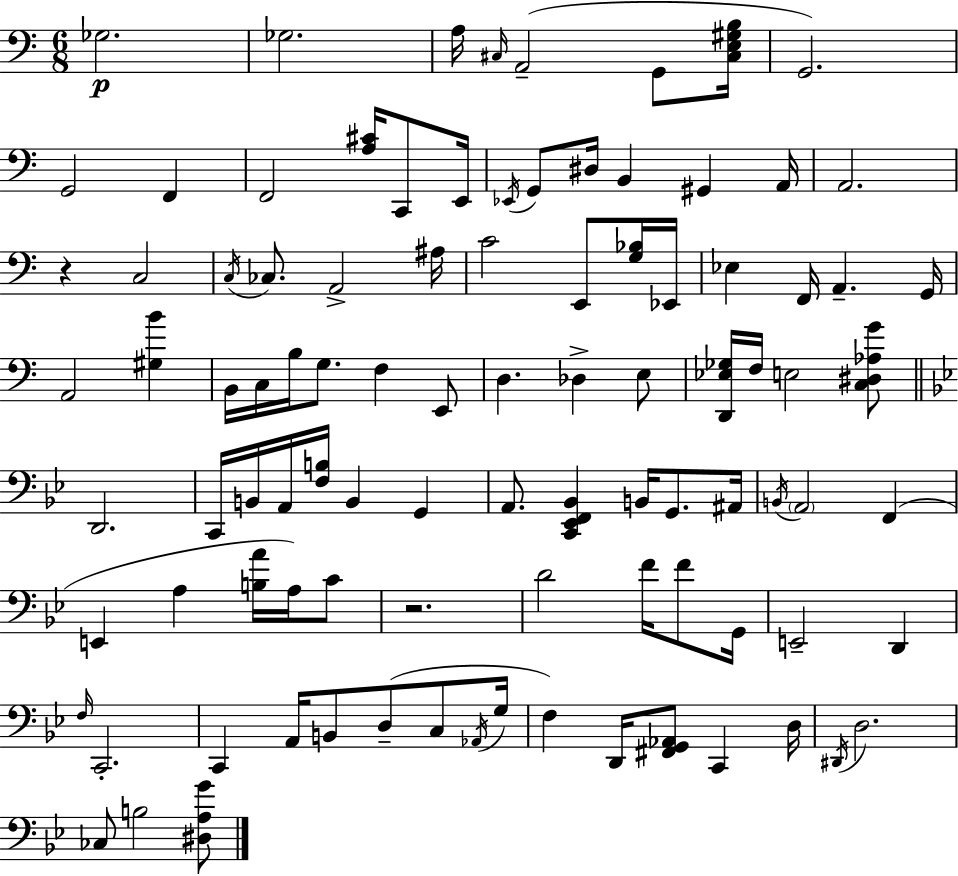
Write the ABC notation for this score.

X:1
T:
M:6/8
L:1/8
K:Am clef=bass
!p!_G,6 | _G,6 | A,/2 {^C,/2} (!tenuto!A,,4 G,, [^C,E,^G,B,]/2 | G,,6) |
G,,4 F,,2 | F,,4 [A,^C]/2 =C,, E,,/2 | {/_E,,/2} G,, ^D,/2 B,,2 ^G,,2 A,,/2 | A,,6 |
z2 C,4 | {/C,/2} _C,3/2 !accent!A,,4 ^A,/2 | C4 E,, [G,_B,]/2 _E,,/2 | _E,2 F,,/2 !tenuto!A,,3 G,,/2 |
A,,4 [^G,B]2 | B,,/2 C,/2 B,/2 G,3/2 F,2 E,, | D,3 !accent!_D,2 E, | [D,,_E,_G,]/2 F,/2 =E,4 [C,^D,_A,=G] ||
K:Bb clef=bass
D,,6 | C,,/2 =B,,/2 A,,/2 [F,=B,]/2 =B,,2 G,,2 | A,,3/2 [C,,E,,F,,B,,]2 =B,,/2 G,,3/2 ^A,,/2 | {/=B,,/2} A,,4 (F,,2 |
=E,,2 A,2 [=B,A]/2 A,/2) C | z6 | D4 F/2 F G,,/2 | !tenuto!=E,,4 D,,2 |
{F,/2} .C,,6 | C,,2 A,,/2 =B,, (!tenuto!D, C, {/_A,,/2} G,/2 | F,2) D,,/2 [^F,,G,,_A,,] C,,2 D,/2 | {/^D,,/2} =D,6 |
_C, =B,4 [^D,A,G] |]